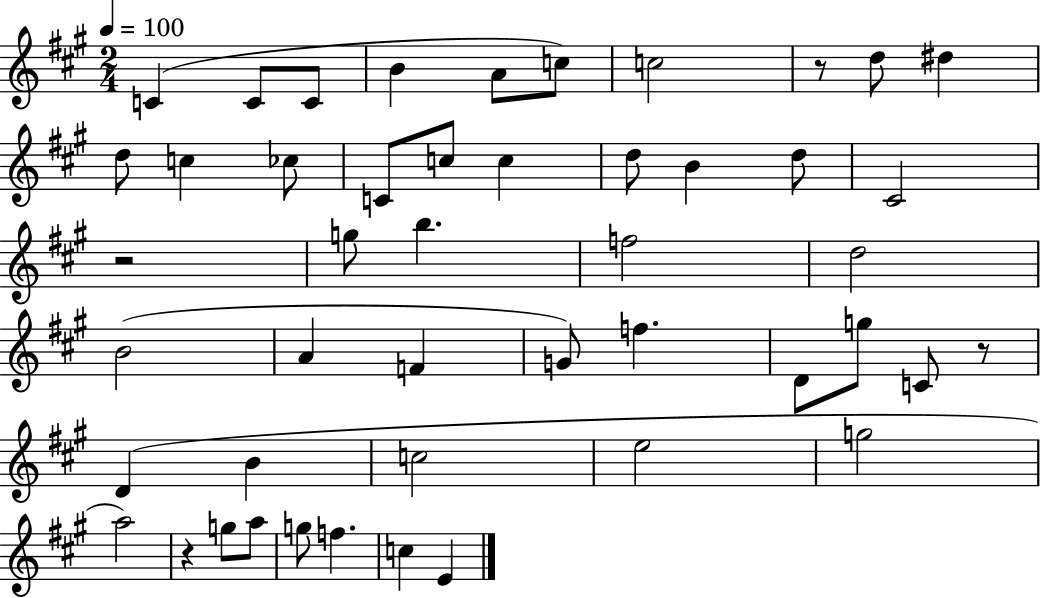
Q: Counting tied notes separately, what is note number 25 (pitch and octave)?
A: A4